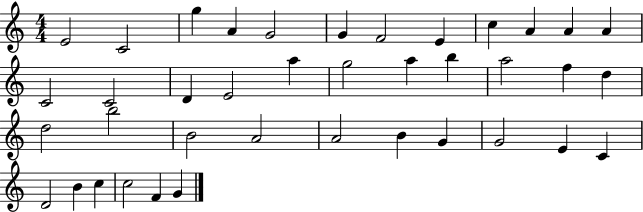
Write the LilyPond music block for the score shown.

{
  \clef treble
  \numericTimeSignature
  \time 4/4
  \key c \major
  e'2 c'2 | g''4 a'4 g'2 | g'4 f'2 e'4 | c''4 a'4 a'4 a'4 | \break c'2 c'2 | d'4 e'2 a''4 | g''2 a''4 b''4 | a''2 f''4 d''4 | \break d''2 b''2 | b'2 a'2 | a'2 b'4 g'4 | g'2 e'4 c'4 | \break d'2 b'4 c''4 | c''2 f'4 g'4 | \bar "|."
}